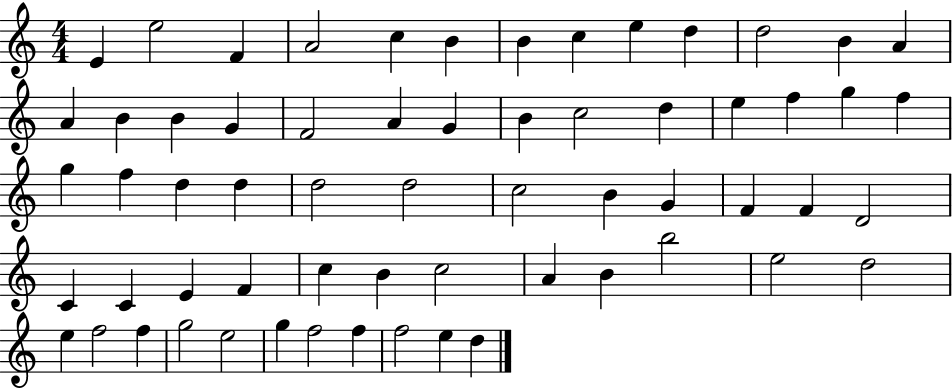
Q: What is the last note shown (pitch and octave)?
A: D5